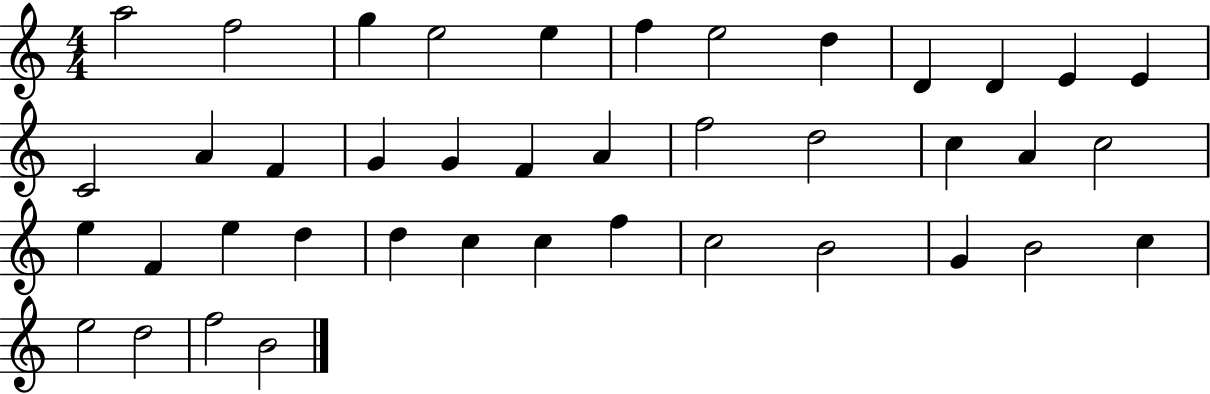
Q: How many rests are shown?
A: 0